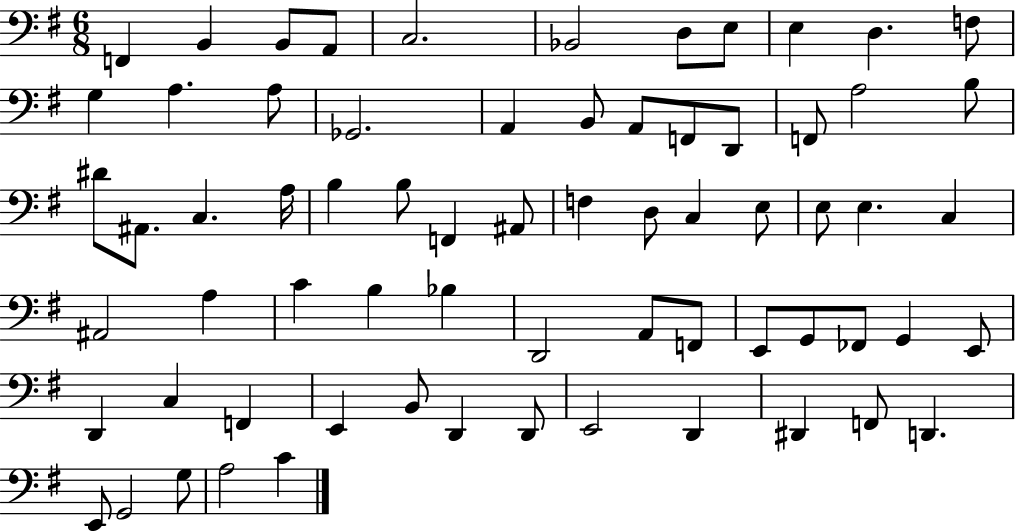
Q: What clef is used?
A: bass